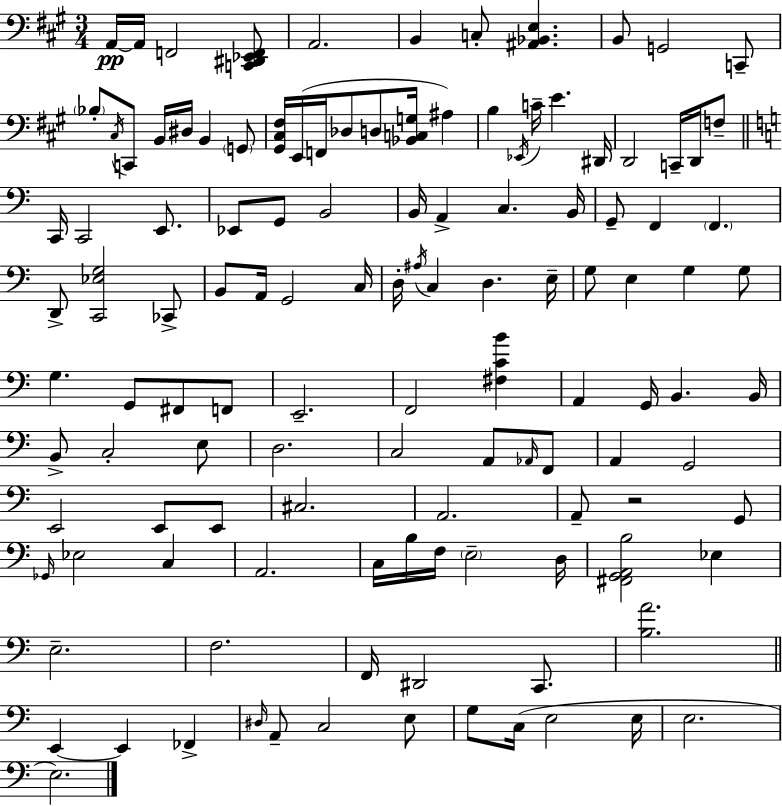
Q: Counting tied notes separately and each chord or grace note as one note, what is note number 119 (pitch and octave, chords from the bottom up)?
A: E3